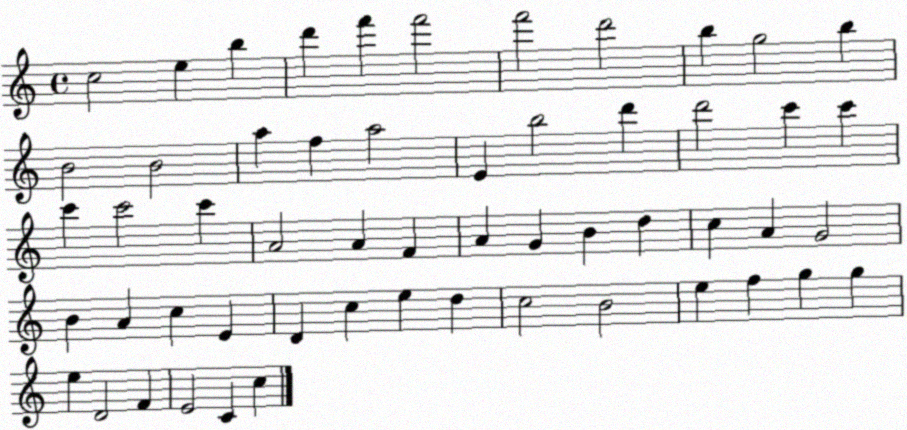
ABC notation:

X:1
T:
M:C
L:1/8
K:C
c4 e2 b2 | d'2 f'2 f'4 | f'4 d'4 | b2 g4 b2 |
B4 B4 | a2 f2 a4 | E2 b4 d'2 | d'4 c'2 c'2 |
c'2 c'4 c'2 | A4 A2 F2 | A2 G2 B2 d2 | c2 A2 G4 |
B2 A2 c2 E2 | D2 c2 e2 d2 | c4 B4 | e2 f2 g2 g2 |
e2 D4 F2 | E4 C2 c2 |]